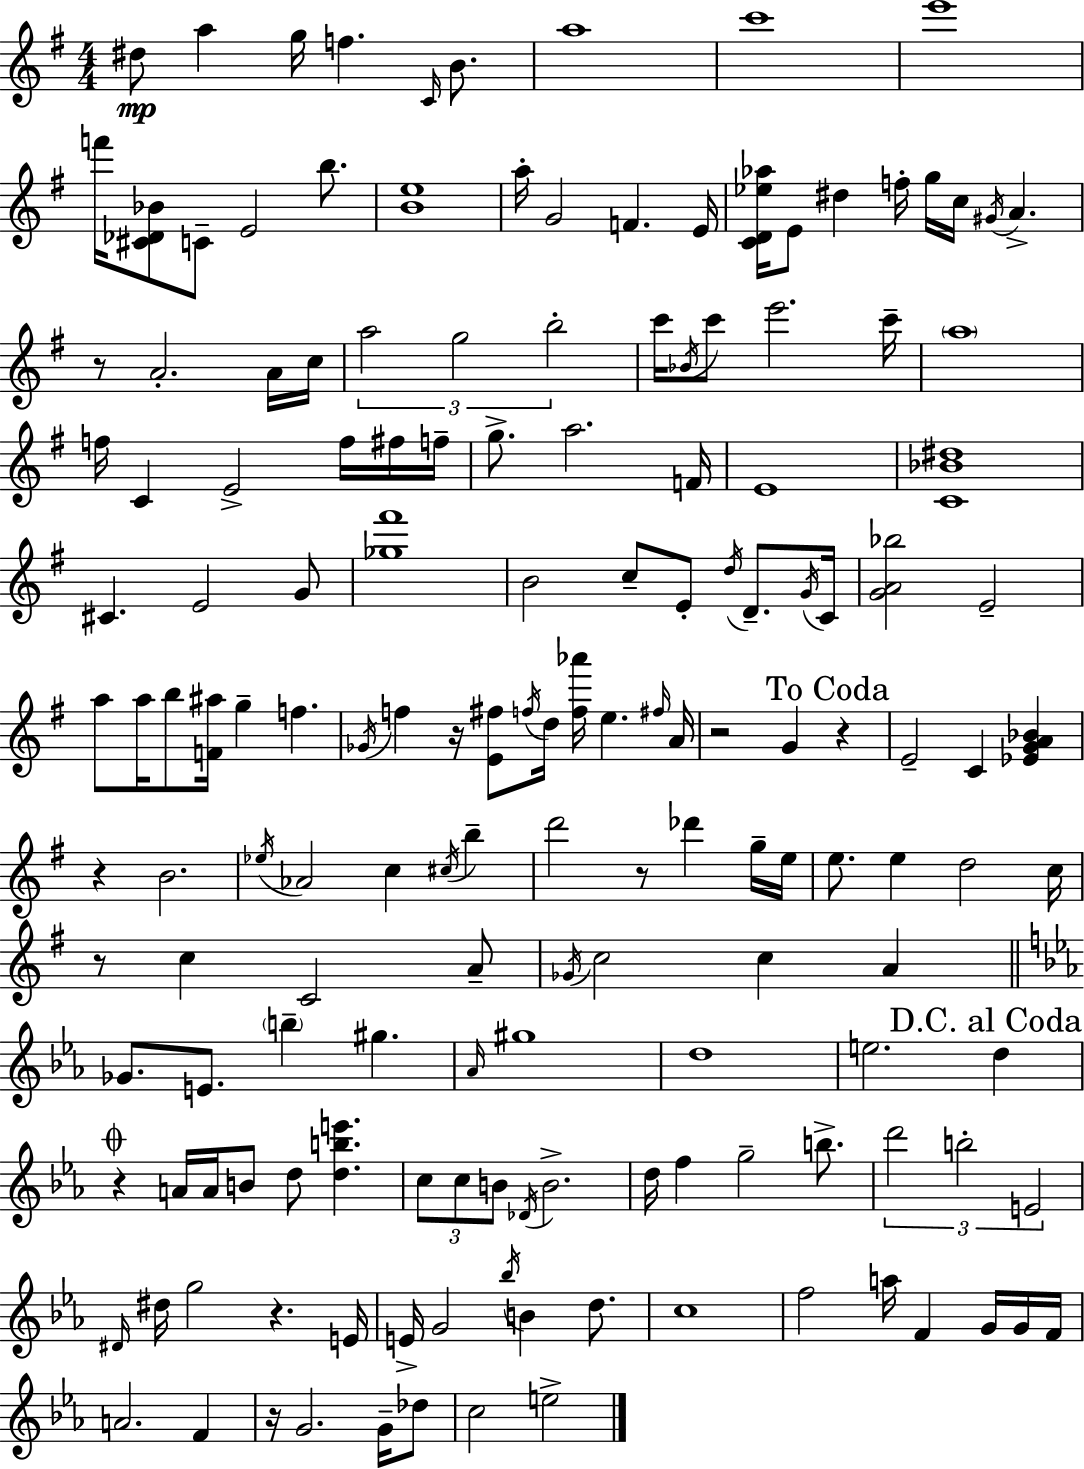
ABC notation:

X:1
T:
M:4/4
L:1/8
K:G
!mp!^d a2 g/2 =f3 {C/2} B3/2 | a8 | c'8 | e'8 |
=f'/2 [^C_D_B] !tenuto!=C E4 =b3/2 | [Be]8 | .a/2 G4 =F3 E/2 | [CD_e_a]/2 =E ^d2 .=f/2 g/2 c/2 {/^G/2} !accent!=A3 |
z .A6 A/2 c/2 | (3a4 g4 .b4 | c'/2 {/_B/2} c' e'6 !tenuto!c'/2 | a8 |
=f/2 C2 !accent!E4 =f/2 ^f/2 !tenuto!=f/2 | !accent!g3/2 a6 =F/2 | E8 | [C_B^d]8 |
^C3 E4 G | [_gf']8 | B4 !tenuto!c .E {/d/2} !tenuto!D3/2 {/G/2} C/2 | [GA_b]4 !tenuto!E4 |
a a/2 b [=F^a]/2 !tenuto!g2 =f3 | {/_G/2} =f2 z/2 [E^f] {/=f/2} d/2 [=f_a']/2 e3 {^f/2} =A/2 | z4 G2 z2 "^To Coda"| !tenuto!E4 C2 [_EGA_B]2 |
z2 B6 | {/_e/2} _A4 c2 {/^c/2} !tenuto!b2 | d'4 z _d'2 !tenuto!g/2 e/2 | e3/2 e2 d4 c/2 |
z c2 C4 !tenuto!A | {/_G/2} c4 c2 A2 ||
K:Cm
_G3/2 =E3/2 !tenuto!=b2 ^g3 | {A/2} ^g8 | d8 | =e6 d2 "^D.C. al Coda"|
!coda!z2 =A/2 =A/2 =B d [d=b=e']3 | (3c c =B {/_D/2} !accent!=B6 | d/2 f2 !tenuto!g4 !accent!=b3/2 | (3d'4 .=b4 =E4 |
{^D/2} ^d/2 g4 z3 =E/2 | !accent!=E/2 G4 {/b/2} =B2 d3/2 | c8 | f4 =a/2 F2 G/2 G/2 F/2 |
=A6 F2 | z/2 G6 !tenuto!G/2 _d | c4 !accent!=e4 |]